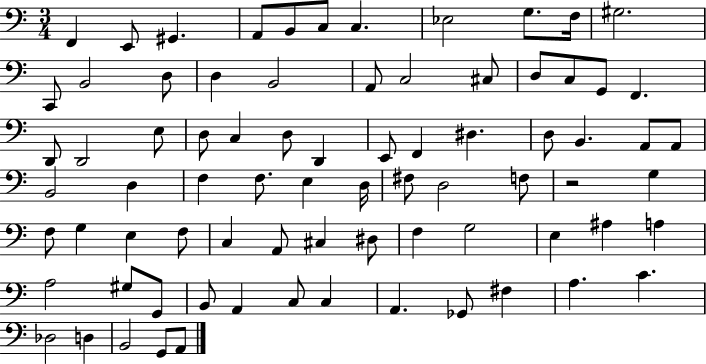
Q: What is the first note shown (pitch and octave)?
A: F2